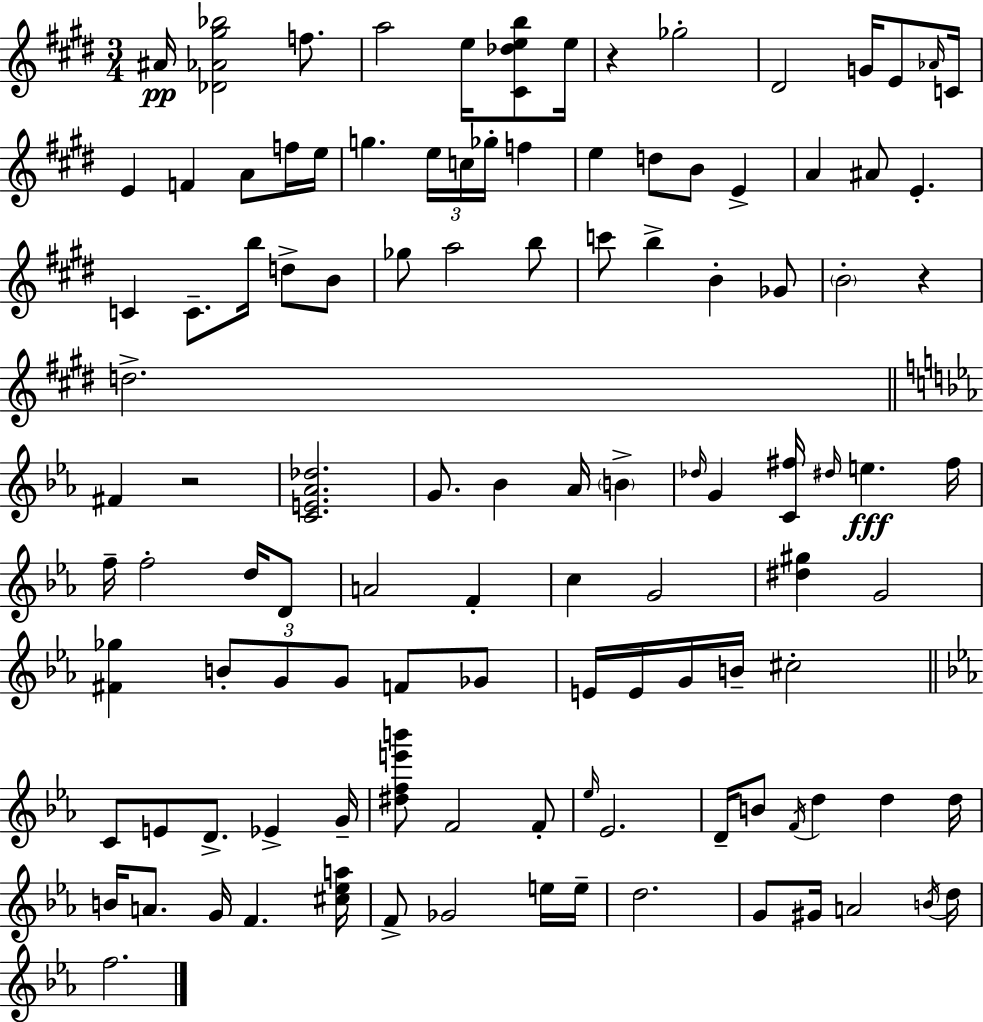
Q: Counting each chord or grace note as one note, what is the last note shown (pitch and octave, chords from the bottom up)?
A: F5